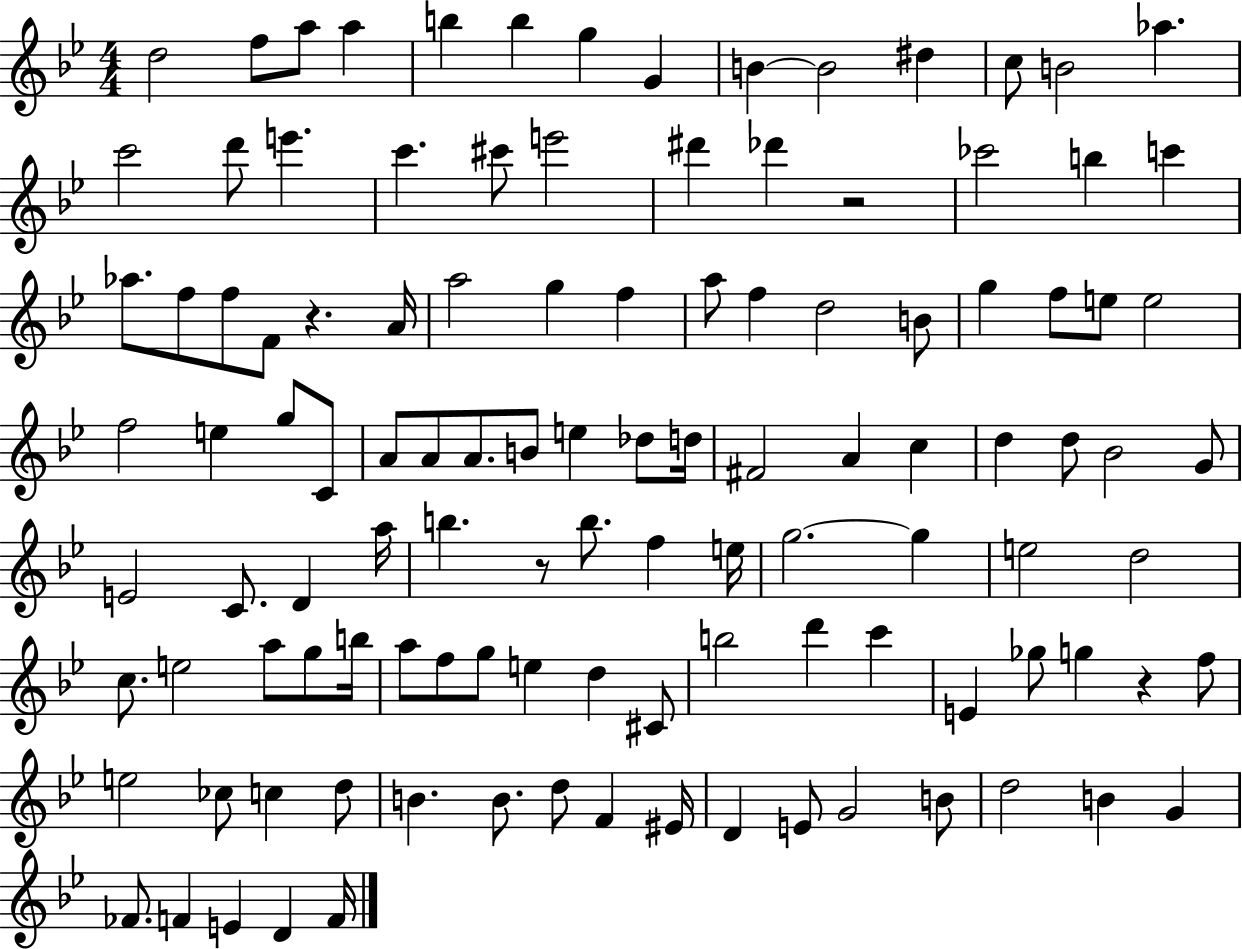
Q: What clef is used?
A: treble